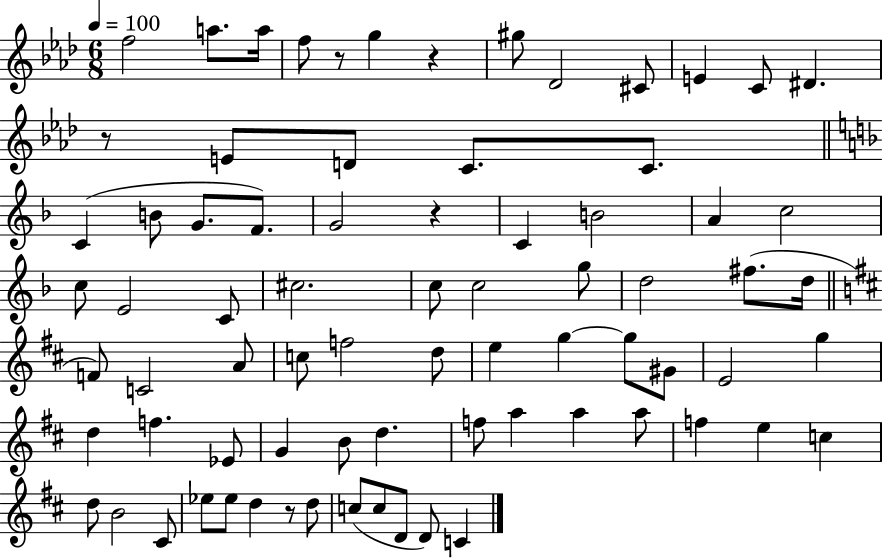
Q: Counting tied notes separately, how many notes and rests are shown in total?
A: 76